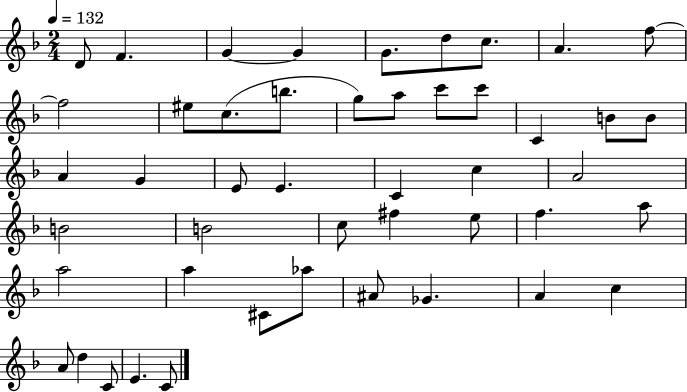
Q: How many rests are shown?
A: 0